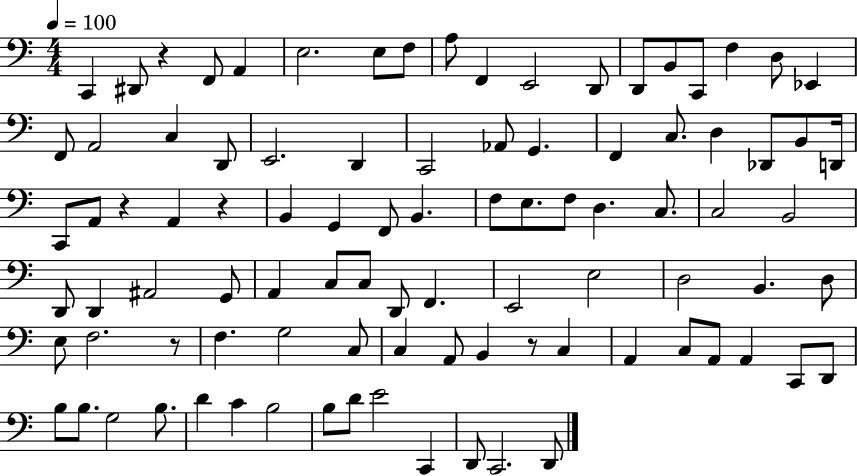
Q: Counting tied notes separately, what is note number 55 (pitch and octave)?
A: F2